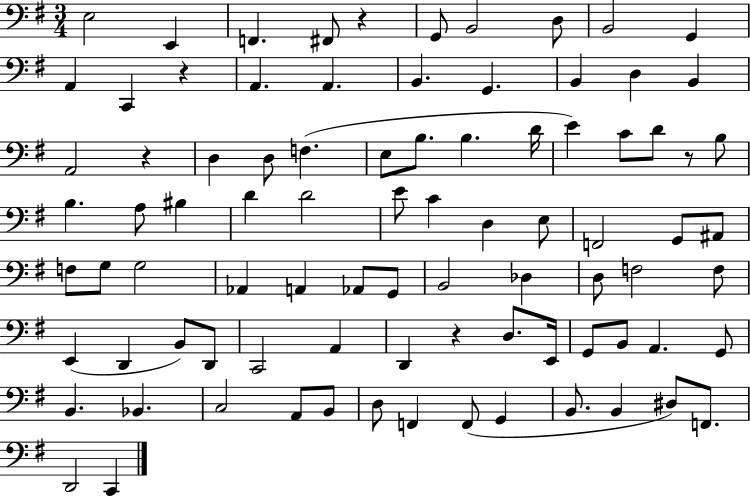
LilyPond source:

{
  \clef bass
  \numericTimeSignature
  \time 3/4
  \key g \major
  e2 e,4 | f,4. fis,8 r4 | g,8 b,2 d8 | b,2 g,4 | \break a,4 c,4 r4 | a,4. a,4. | b,4. g,4. | b,4 d4 b,4 | \break a,2 r4 | d4 d8 f4.( | e8 b8. b4. d'16 | e'4) c'8 d'8 r8 b8 | \break b4. a8 bis4 | d'4 d'2 | e'8 c'4 d4 e8 | f,2 g,8 ais,8 | \break f8 g8 g2 | aes,4 a,4 aes,8 g,8 | b,2 des4 | d8 f2 f8 | \break e,4( d,4 b,8) d,8 | c,2 a,4 | d,4 r4 d8. e,16 | g,8 b,8 a,4. g,8 | \break b,4. bes,4. | c2 a,8 b,8 | d8 f,4 f,8( g,4 | b,8. b,4 dis8) f,8. | \break d,2 c,4 | \bar "|."
}